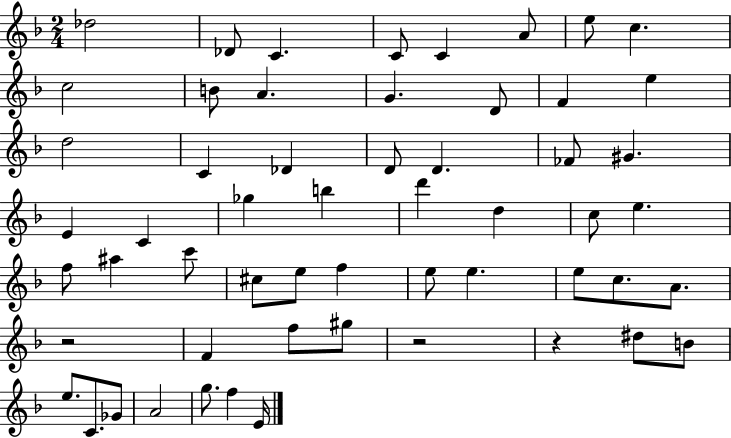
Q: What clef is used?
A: treble